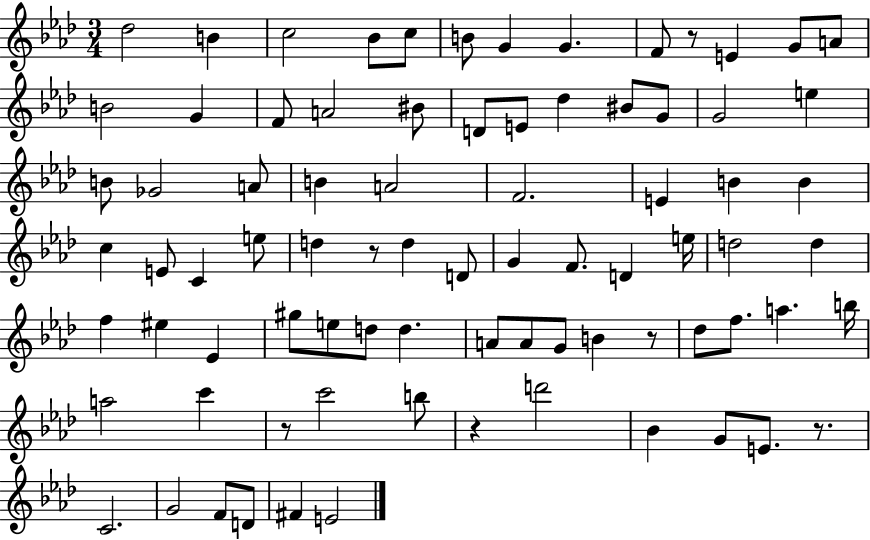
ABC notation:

X:1
T:
M:3/4
L:1/8
K:Ab
d4 =B2 | c4 B c | =B G2 G3 | F z =E2 G =A |
=B4 G2 | F =A4 ^B | =D =E _d2 ^B G | G4 =e2 |
=B _G4 =A | =B2 =A4 | F6 | =E2 =B2 =B2 |
c2 =E C2 =e | =d2 z =d2 =D | G2 F3/2 =D2 =e/2 | =d4 =d2 |
f2 ^e2 _E2 | ^g =e =d =d3 | =A =A G =B2 z | d f3/2 =a3 =b/2 |
=a4 c'2 | z c'4 =b | z2 =d'4 | B2 G =E3/2 z3/2 |
C6 | G4 F =D | ^F2 =E4 |]